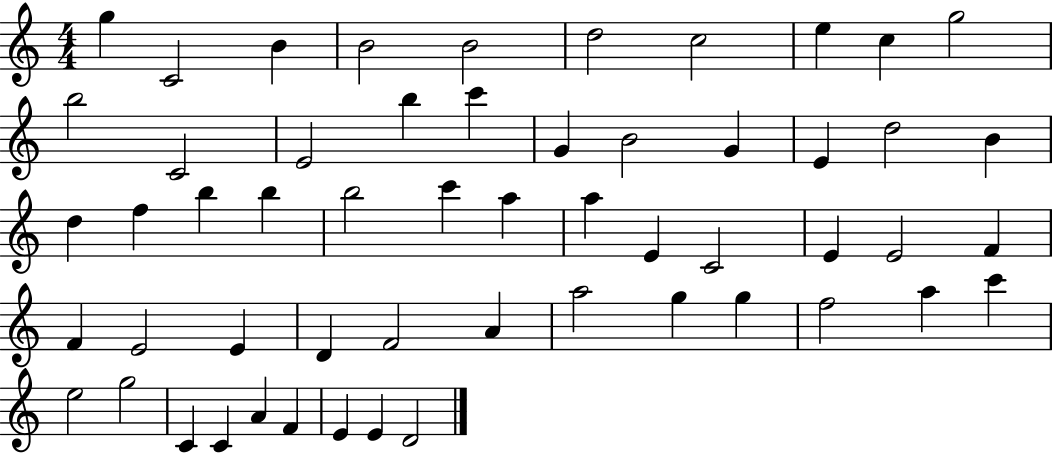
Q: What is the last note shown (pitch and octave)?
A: D4